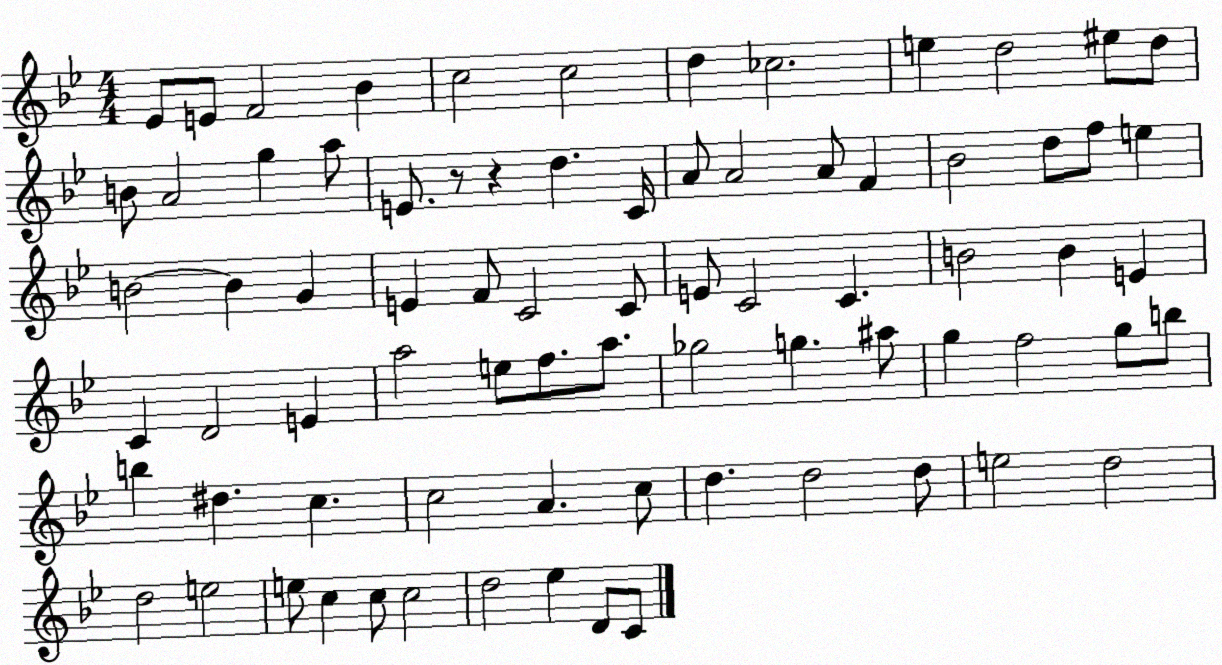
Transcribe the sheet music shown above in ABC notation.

X:1
T:
M:4/4
L:1/8
K:Bb
E =E F4 B2 | c4 c4 | d2 _c6 | =e2 d4 ^e d |
=B A4 g2 a | =E3/2 z z2 d3 C/2 | A A4 A F2 | B4 d f =e2 |
=B4- =B2 G2 | =E2 F C4 C | =E C4 C3 | =B4 =B2 =E2 |
C2 D4 =E2 | a4 =e f3/2 a3/2 | _g4 =g3 ^a | g2 f4 g =b |
=b2 ^d3 c3 | c4 A3 c | d3 d4 d | =e4 d4 |
d4 =e4 | =e c2 c c4 | d4 e2 D C |]